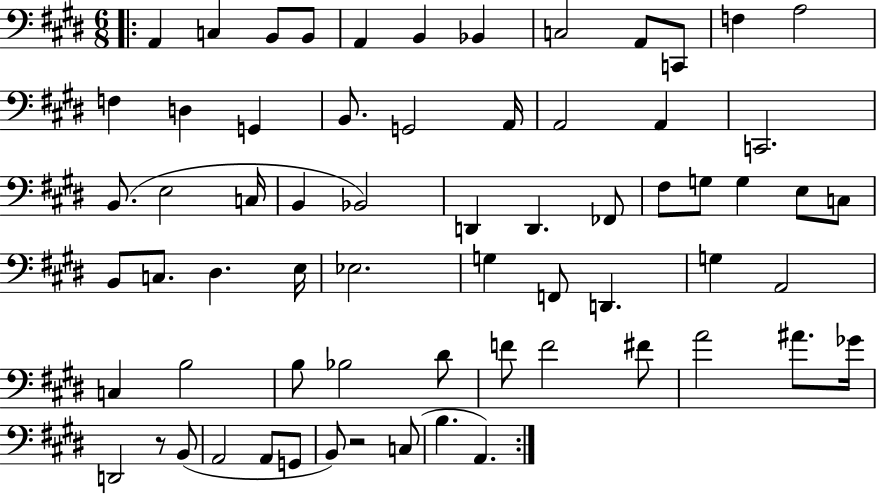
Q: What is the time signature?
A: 6/8